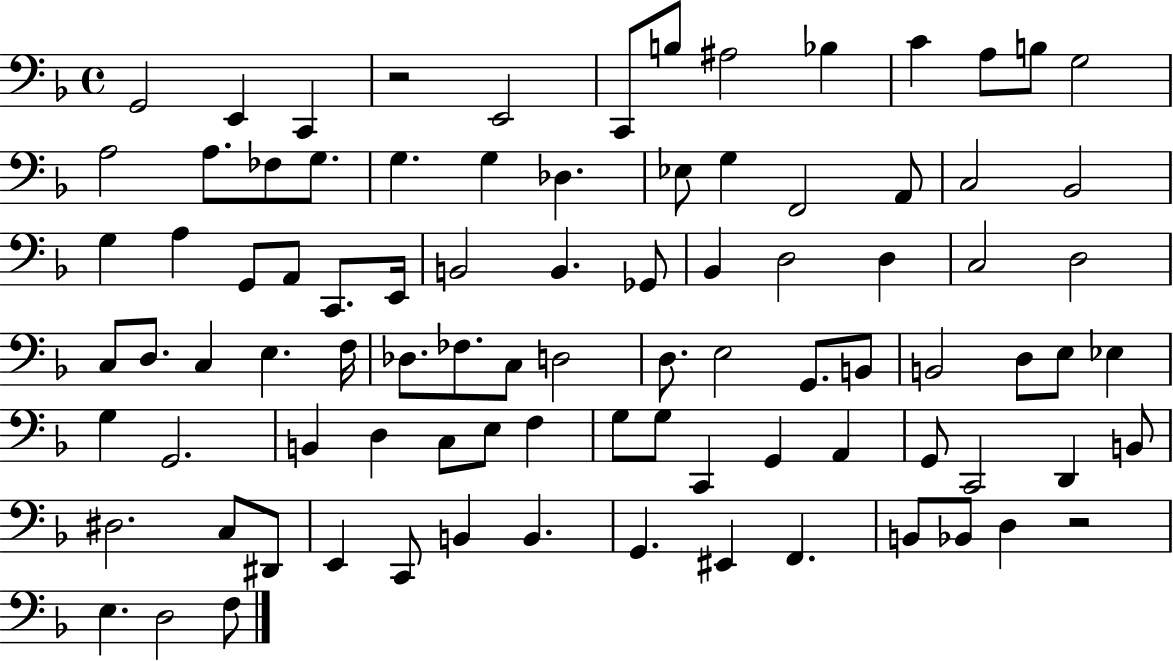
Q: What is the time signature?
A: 4/4